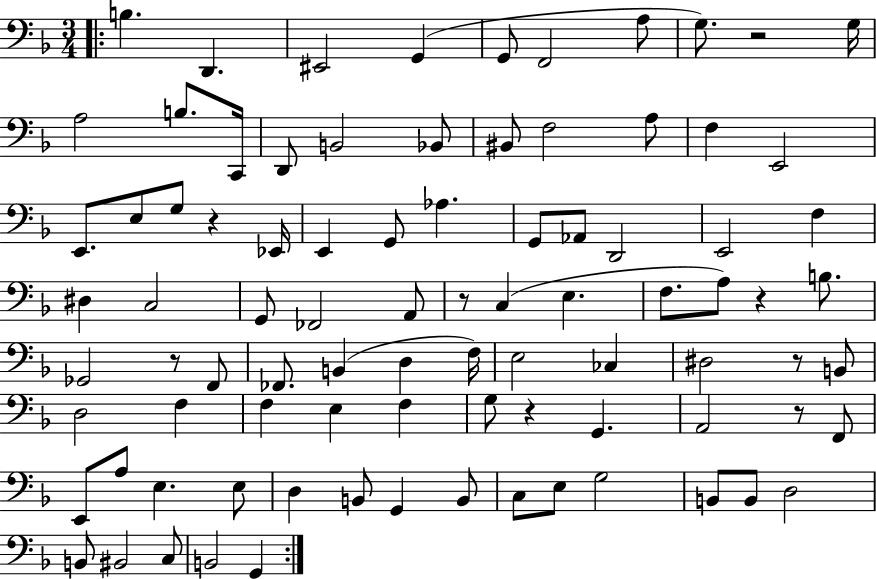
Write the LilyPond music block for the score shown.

{
  \clef bass
  \numericTimeSignature
  \time 3/4
  \key f \major
  \repeat volta 2 { \bar ".|:" b4. d,4. | eis,2 g,4( | g,8 f,2 a8 | g8.) r2 g16 | \break a2 b8. c,16 | d,8 b,2 bes,8 | bis,8 f2 a8 | f4 e,2 | \break e,8. e8 g8 r4 ees,16 | e,4 g,8 aes4. | g,8 aes,8 d,2 | e,2 f4 | \break dis4 c2 | g,8 fes,2 a,8 | r8 c4( e4. | f8. a8) r4 b8. | \break ges,2 r8 f,8 | fes,8. b,4( d4 f16) | e2 ces4 | dis2 r8 b,8 | \break d2 f4 | f4 e4 f4 | g8 r4 g,4. | a,2 r8 f,8 | \break e,8 a8 e4. e8 | d4 b,8 g,4 b,8 | c8 e8 g2 | b,8 b,8 d2 | \break b,8 bis,2 c8 | b,2 g,4 | }
}